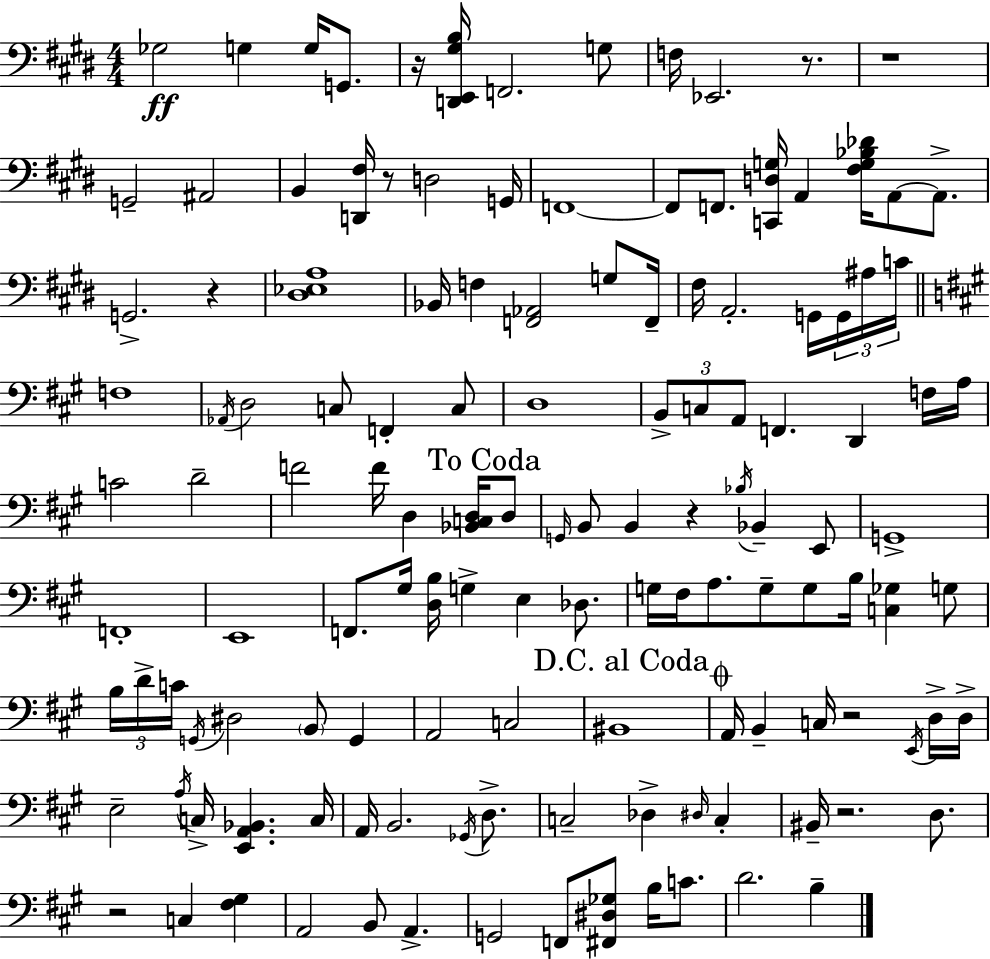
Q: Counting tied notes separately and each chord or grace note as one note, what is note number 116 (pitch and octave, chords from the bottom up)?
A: A2